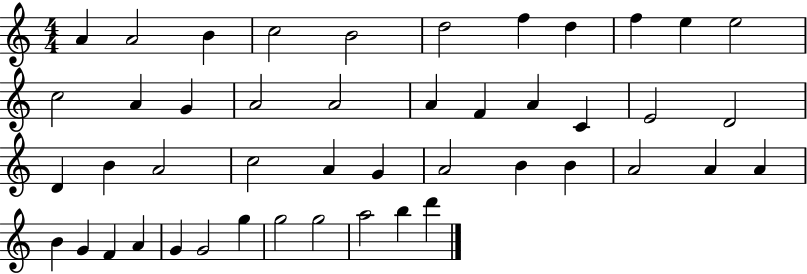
{
  \clef treble
  \numericTimeSignature
  \time 4/4
  \key c \major
  a'4 a'2 b'4 | c''2 b'2 | d''2 f''4 d''4 | f''4 e''4 e''2 | \break c''2 a'4 g'4 | a'2 a'2 | a'4 f'4 a'4 c'4 | e'2 d'2 | \break d'4 b'4 a'2 | c''2 a'4 g'4 | a'2 b'4 b'4 | a'2 a'4 a'4 | \break b'4 g'4 f'4 a'4 | g'4 g'2 g''4 | g''2 g''2 | a''2 b''4 d'''4 | \break \bar "|."
}